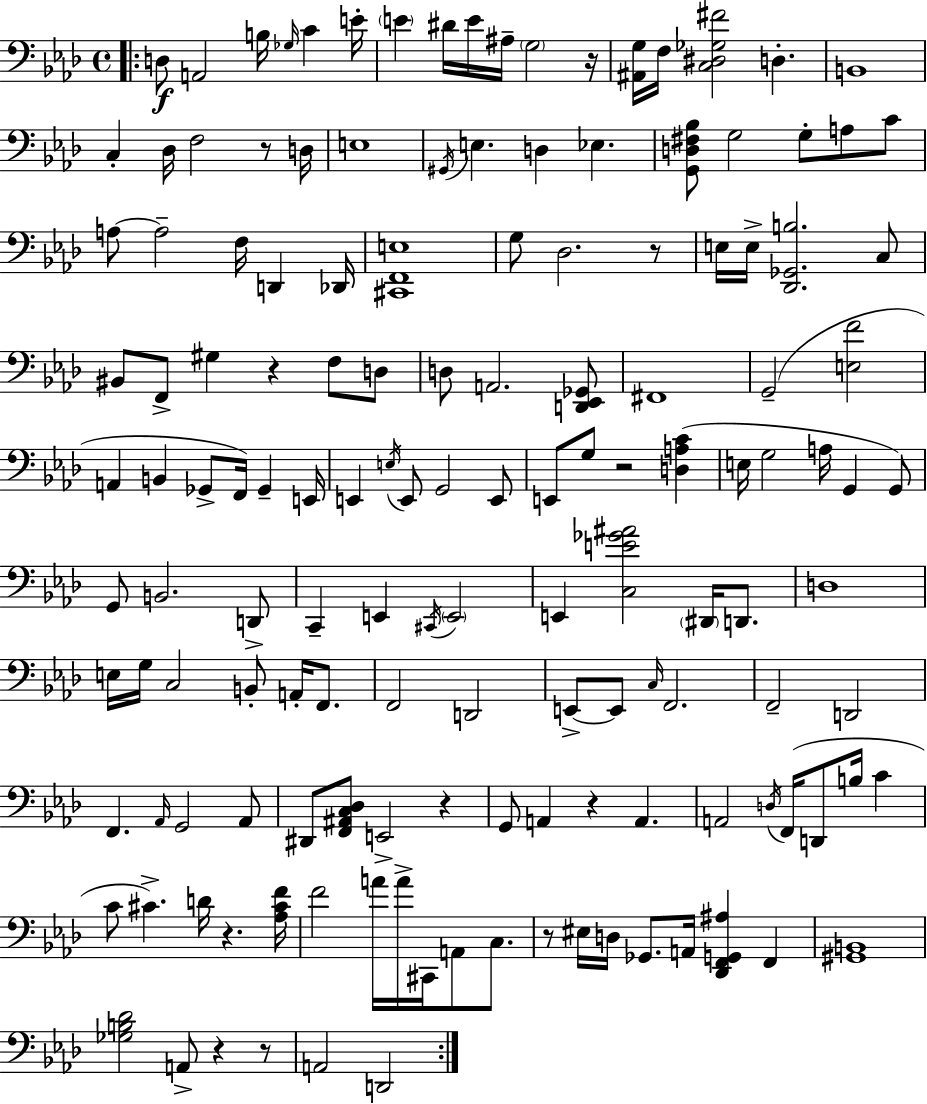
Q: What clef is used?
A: bass